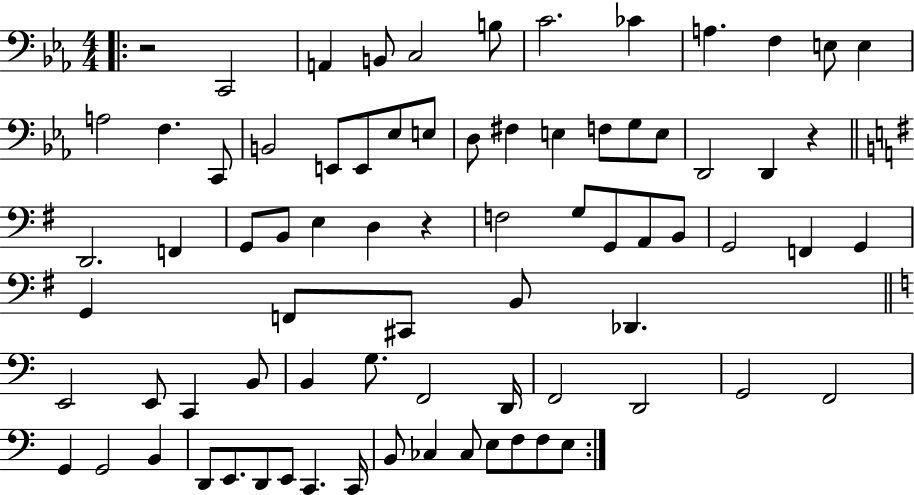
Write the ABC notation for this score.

X:1
T:
M:4/4
L:1/8
K:Eb clef=bass
|: z4 C,,4 | =A,,2 =B,, C,4 =B, | C6 _C2 | =A,3 F,2 =E, =E,2 |
=A,4 F,3 C,, | =B,,4 =E,, =E,, _E, =E, | D, ^F,2 =E,2 =F, G, =E, | D,,4 D,,2 z2 ||
K:G clef=bass
D,,6 =F,,2 | G,, B,, E,2 D,2 z2 | =F,4 G, G,, A,, B,, | G,,4 =F,,2 G,,2 |
G,,2 =F,, ^C,, B,, _D,,3 ||
K:Am clef=bass
E,,4 E,, C,,2 B,, | B,,2 G,3/2 F,,4 D,,/2 | F,,4 D,,4 | G,,4 F,,4 |
G,,2 G,,4 B,,2 | D,, E,,3/2 D,, E,, C,,3 C,,/2 | B,, _C,2 _C, E, F, F, E, :|